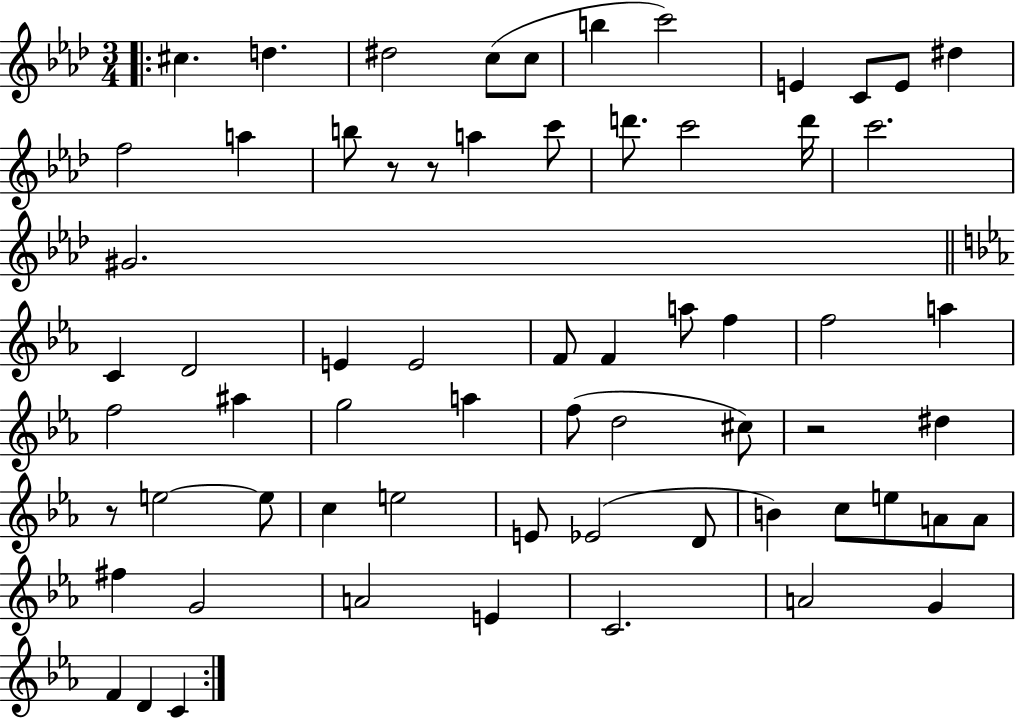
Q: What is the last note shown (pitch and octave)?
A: C4